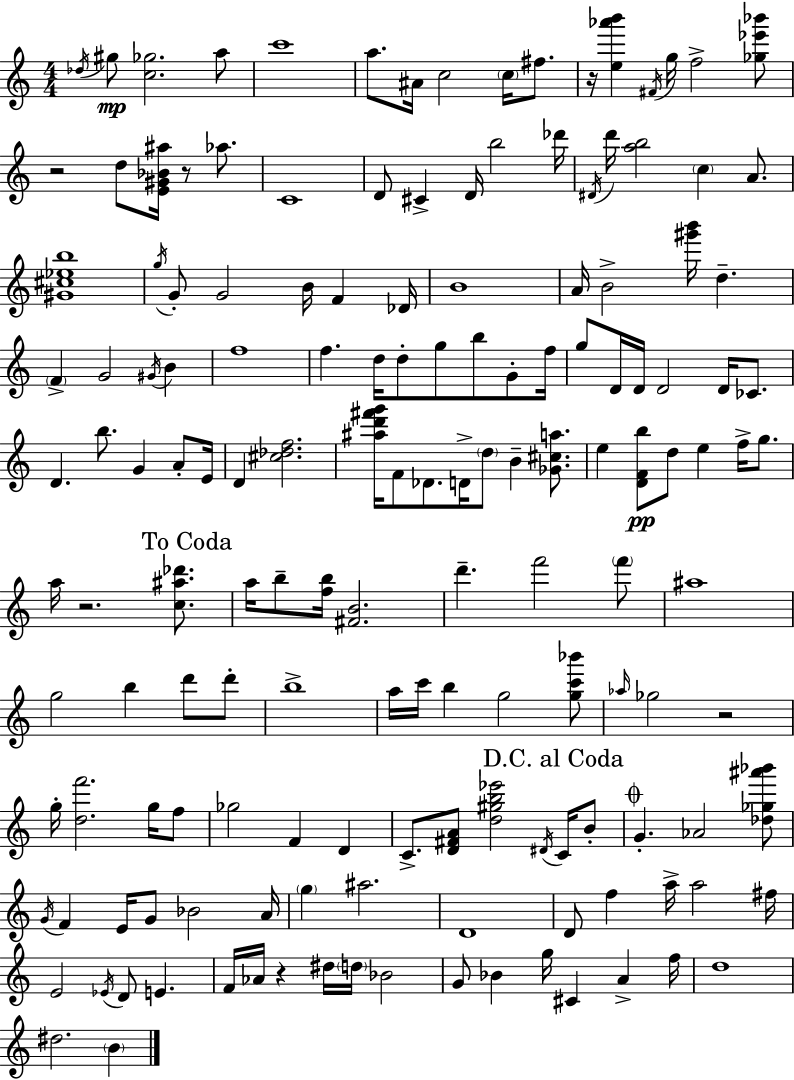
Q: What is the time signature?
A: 4/4